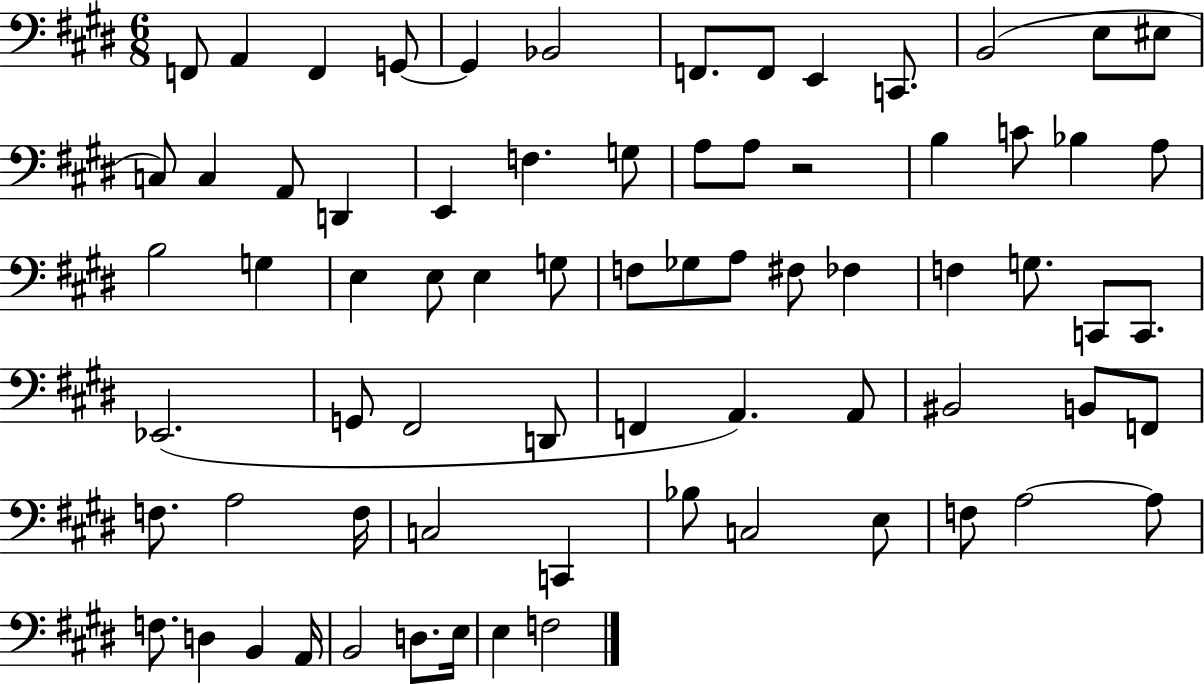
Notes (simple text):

F2/e A2/q F2/q G2/e G2/q Bb2/h F2/e. F2/e E2/q C2/e. B2/h E3/e E#3/e C3/e C3/q A2/e D2/q E2/q F3/q. G3/e A3/e A3/e R/h B3/q C4/e Bb3/q A3/e B3/h G3/q E3/q E3/e E3/q G3/e F3/e Gb3/e A3/e F#3/e Fb3/q F3/q G3/e. C2/e C2/e. Eb2/h. G2/e F#2/h D2/e F2/q A2/q. A2/e B#2/h B2/e F2/e F3/e. A3/h F3/s C3/h C2/q Bb3/e C3/h E3/e F3/e A3/h A3/e F3/e. D3/q B2/q A2/s B2/h D3/e. E3/s E3/q F3/h